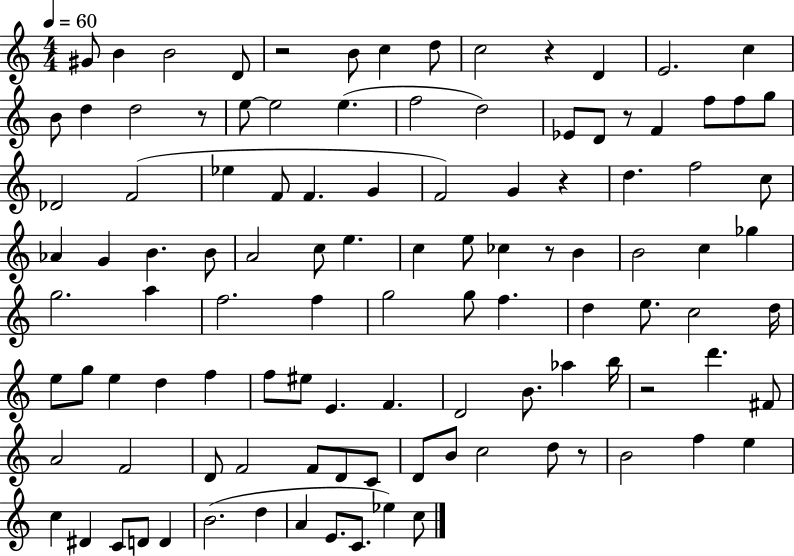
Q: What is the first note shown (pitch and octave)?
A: G#4